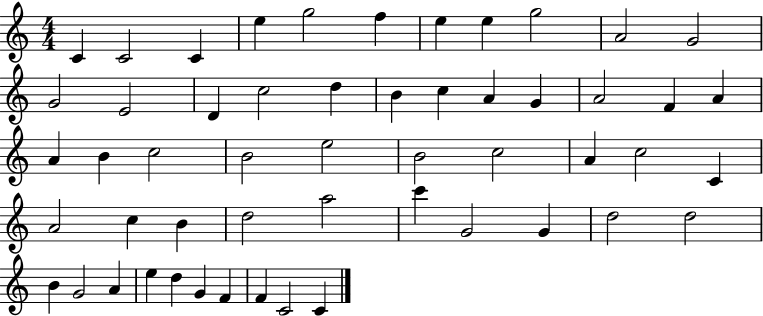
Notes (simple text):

C4/q C4/h C4/q E5/q G5/h F5/q E5/q E5/q G5/h A4/h G4/h G4/h E4/h D4/q C5/h D5/q B4/q C5/q A4/q G4/q A4/h F4/q A4/q A4/q B4/q C5/h B4/h E5/h B4/h C5/h A4/q C5/h C4/q A4/h C5/q B4/q D5/h A5/h C6/q G4/h G4/q D5/h D5/h B4/q G4/h A4/q E5/q D5/q G4/q F4/q F4/q C4/h C4/q